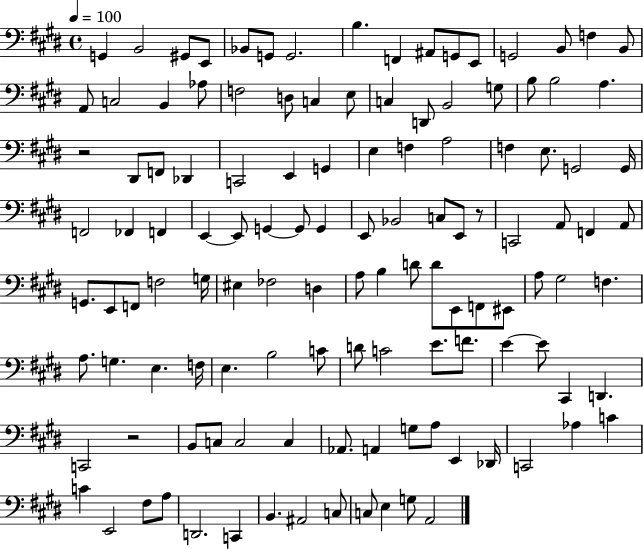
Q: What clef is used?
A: bass